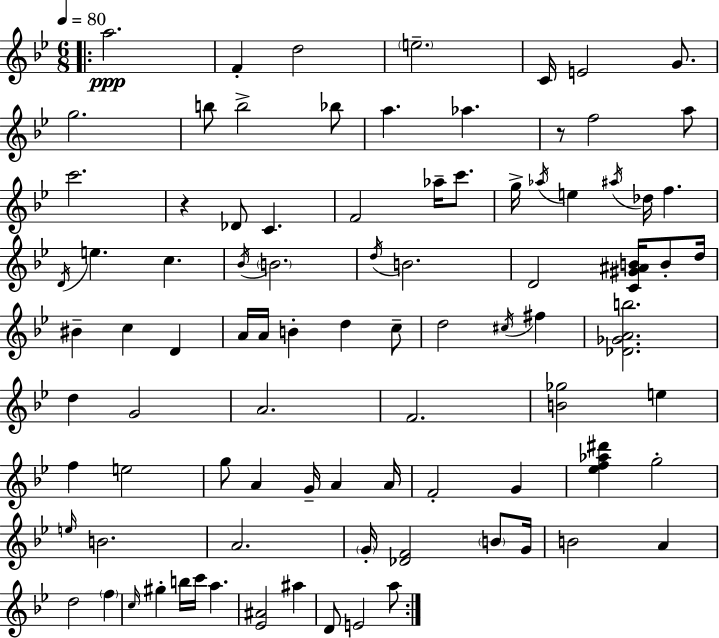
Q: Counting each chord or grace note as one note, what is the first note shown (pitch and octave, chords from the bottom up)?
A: A5